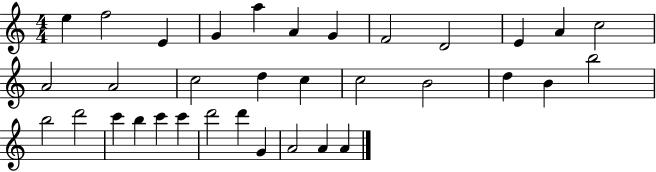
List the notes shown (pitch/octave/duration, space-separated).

E5/q F5/h E4/q G4/q A5/q A4/q G4/q F4/h D4/h E4/q A4/q C5/h A4/h A4/h C5/h D5/q C5/q C5/h B4/h D5/q B4/q B5/h B5/h D6/h C6/q B5/q C6/q C6/q D6/h D6/q G4/q A4/h A4/q A4/q